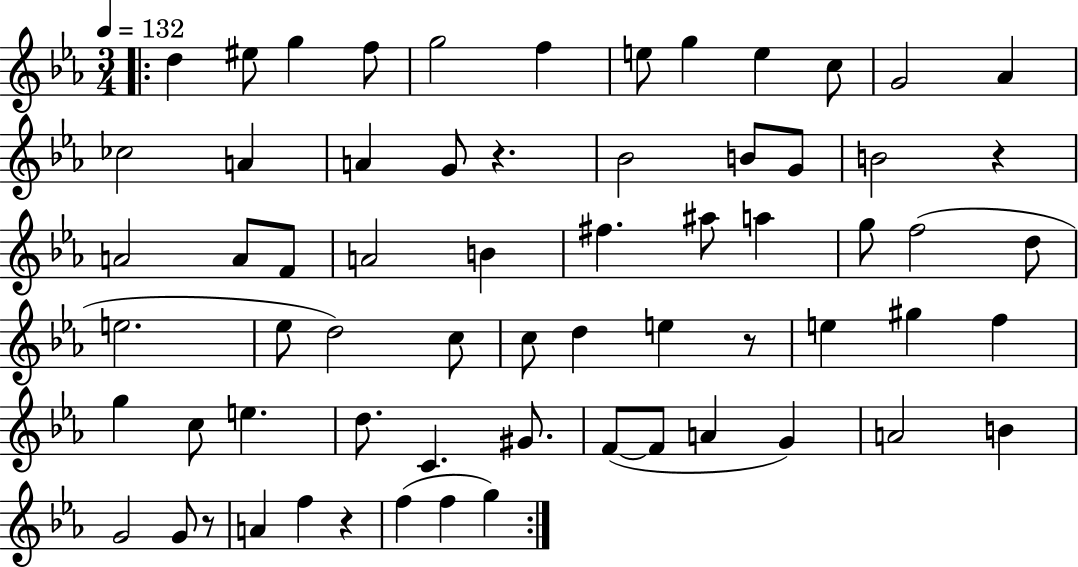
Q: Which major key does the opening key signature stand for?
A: Eb major